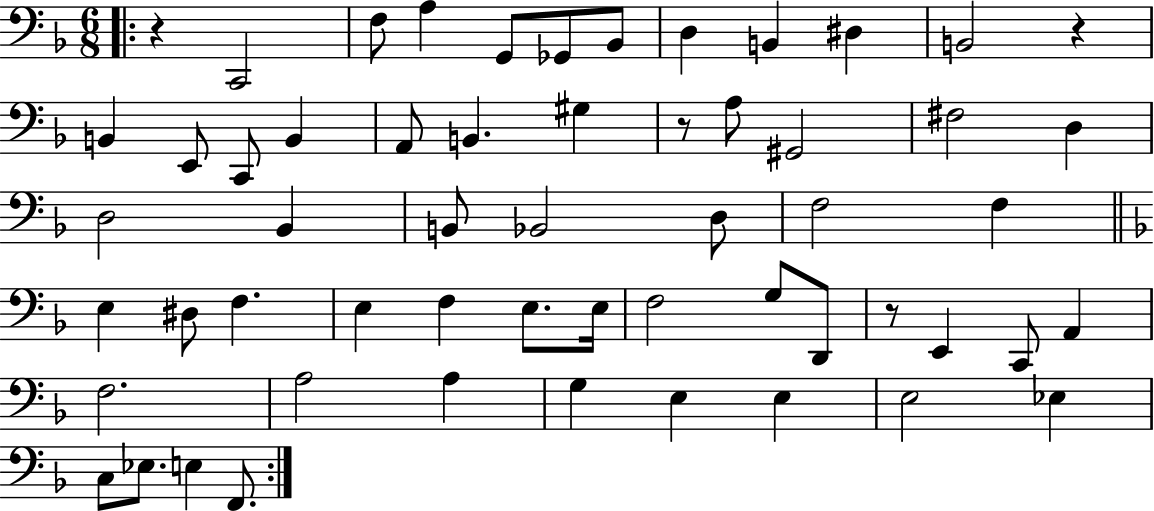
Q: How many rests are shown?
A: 4